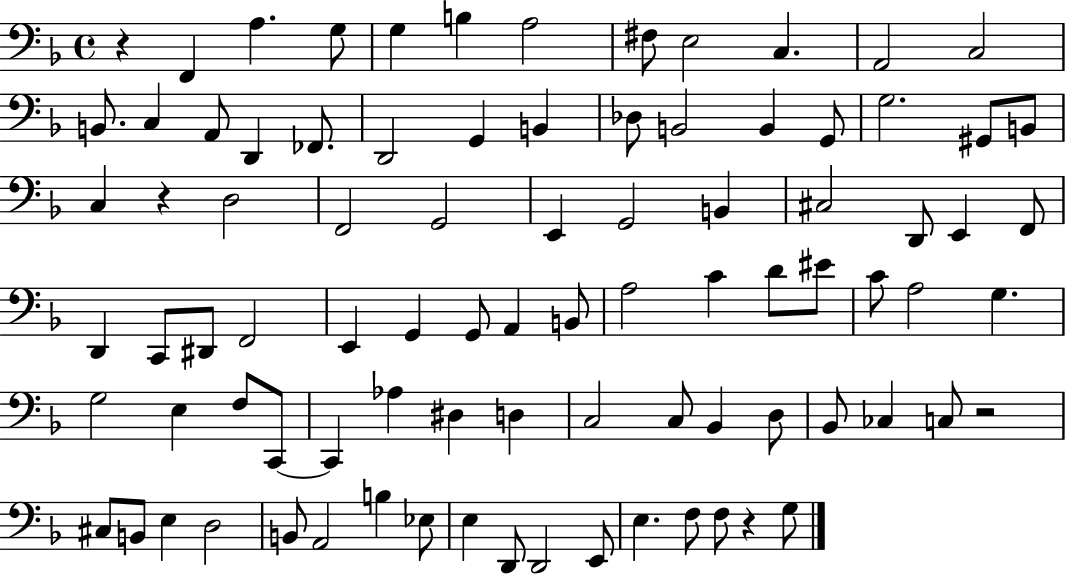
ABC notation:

X:1
T:
M:C
L:1/8
K:F clef=bass
z2 F,,2 A,3 G, | G,2 =B,2 A,4 | ^F, E,4 C,3 | A,,4 C,4 |
=B,,3/2 C,2 A,, D,,2 _F,,3/2 | D,,4 G,,2 =B,,2 | _D, =B,,4 =B,,2 G,, | G,6 ^G,, =B,, |
C,2 z2 D,4 | F,,4 G,,4 | E,,2 G,,4 =B,,2 | ^C,4 D,, E,,2 F,, |
D,,2 C,, ^D,, F,,4 | E,,2 G,,2 G,, A,,2 =B,, | A,4 C2 D ^E | C A,4 G,3 |
G,4 E,2 F, C,,- | C,,2 _A,2 ^D,2 =D,2 | C,4 C, B,,2 D, | B,, _C,2 =C, z4 |
^C, =B,, E,2 D,4 | =B,, A,,4 =B,2 _E, | E,2 D,, D,,4 E,, | E,3 F, F, z2 G, |]